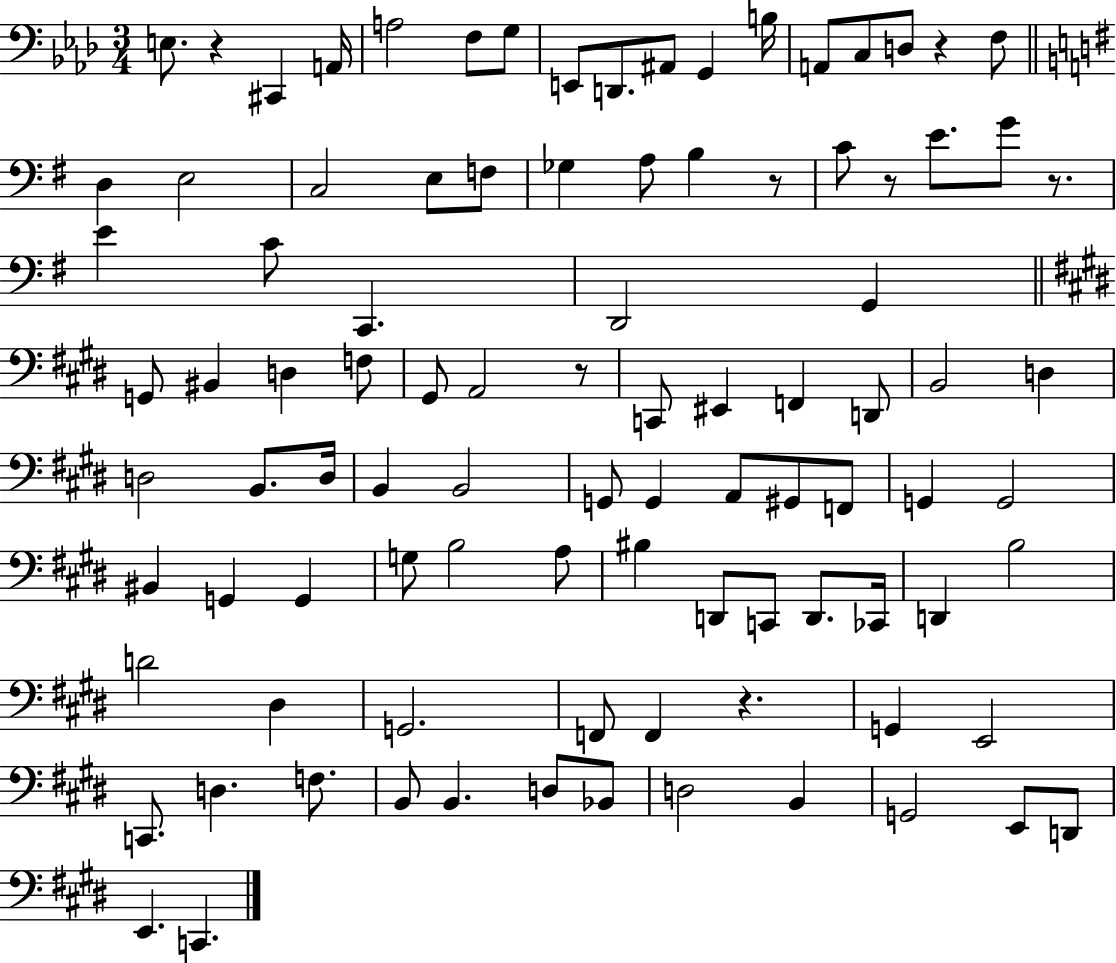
E3/e. R/q C#2/q A2/s A3/h F3/e G3/e E2/e D2/e. A#2/e G2/q B3/s A2/e C3/e D3/e R/q F3/e D3/q E3/h C3/h E3/e F3/e Gb3/q A3/e B3/q R/e C4/e R/e E4/e. G4/e R/e. E4/q C4/e C2/q. D2/h G2/q G2/e B#2/q D3/q F3/e G#2/e A2/h R/e C2/e E#2/q F2/q D2/e B2/h D3/q D3/h B2/e. D3/s B2/q B2/h G2/e G2/q A2/e G#2/e F2/e G2/q G2/h B#2/q G2/q G2/q G3/e B3/h A3/e B#3/q D2/e C2/e D2/e. Cb2/s D2/q B3/h D4/h D#3/q G2/h. F2/e F2/q R/q. G2/q E2/h C2/e. D3/q. F3/e. B2/e B2/q. D3/e Bb2/e D3/h B2/q G2/h E2/e D2/e E2/q. C2/q.